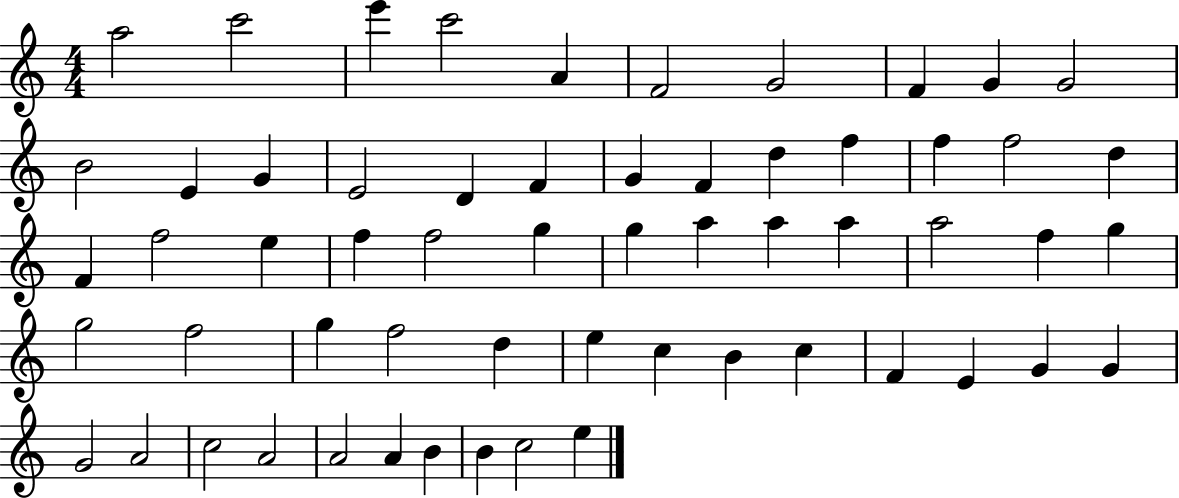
X:1
T:
M:4/4
L:1/8
K:C
a4 c'4 | e'2 c'4 A2 | F4 G4 | F2 G2 G4 |
B4 E2 G2 | E4 D2 F2 | G2 F2 d2 f2 | f2 f4 d2 |
F2 f4 e2 | f2 f4 g2 | g2 a2 a2 a2 | a4 f2 g2 |
g4 f4 | g2 f4 d2 | e2 c2 B2 c2 | F2 E2 G2 G2 |
G4 A4 | c4 A4 | A4 A2 B2 | B2 c4 e2 |]